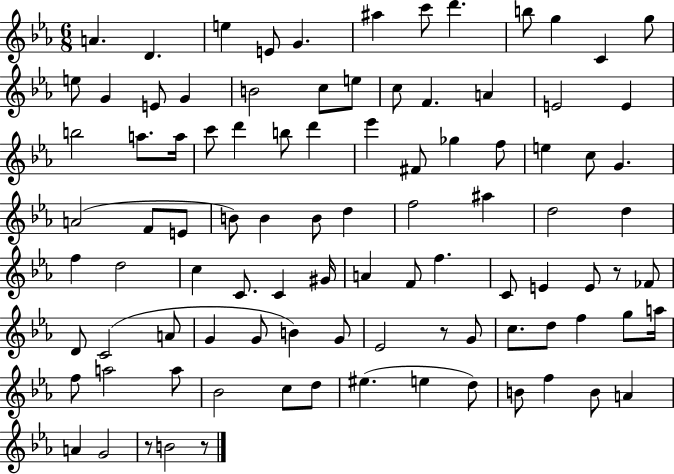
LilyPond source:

{
  \clef treble
  \numericTimeSignature
  \time 6/8
  \key ees \major
  a'4. d'4. | e''4 e'8 g'4. | ais''4 c'''8 d'''4. | b''8 g''4 c'4 g''8 | \break e''8 g'4 e'8 g'4 | b'2 c''8 e''8 | c''8 f'4. a'4 | e'2 e'4 | \break b''2 a''8. a''16 | c'''8 d'''4 b''8 d'''4 | ees'''4 fis'8 ges''4 f''8 | e''4 c''8 g'4. | \break a'2( f'8 e'8 | b'8) b'4 b'8 d''4 | f''2 ais''4 | d''2 d''4 | \break f''4 d''2 | c''4 c'8. c'4 gis'16 | a'4 f'8 f''4. | c'8 e'4 e'8 r8 fes'8 | \break d'8 c'2( a'8 | g'4 g'8 b'4) g'8 | ees'2 r8 g'8 | c''8. d''8 f''4 g''8 a''16 | \break f''8 a''2 a''8 | bes'2 c''8 d''8 | eis''4.( e''4 d''8) | b'8 f''4 b'8 a'4 | \break a'4 g'2 | r8 b'2 r8 | \bar "|."
}